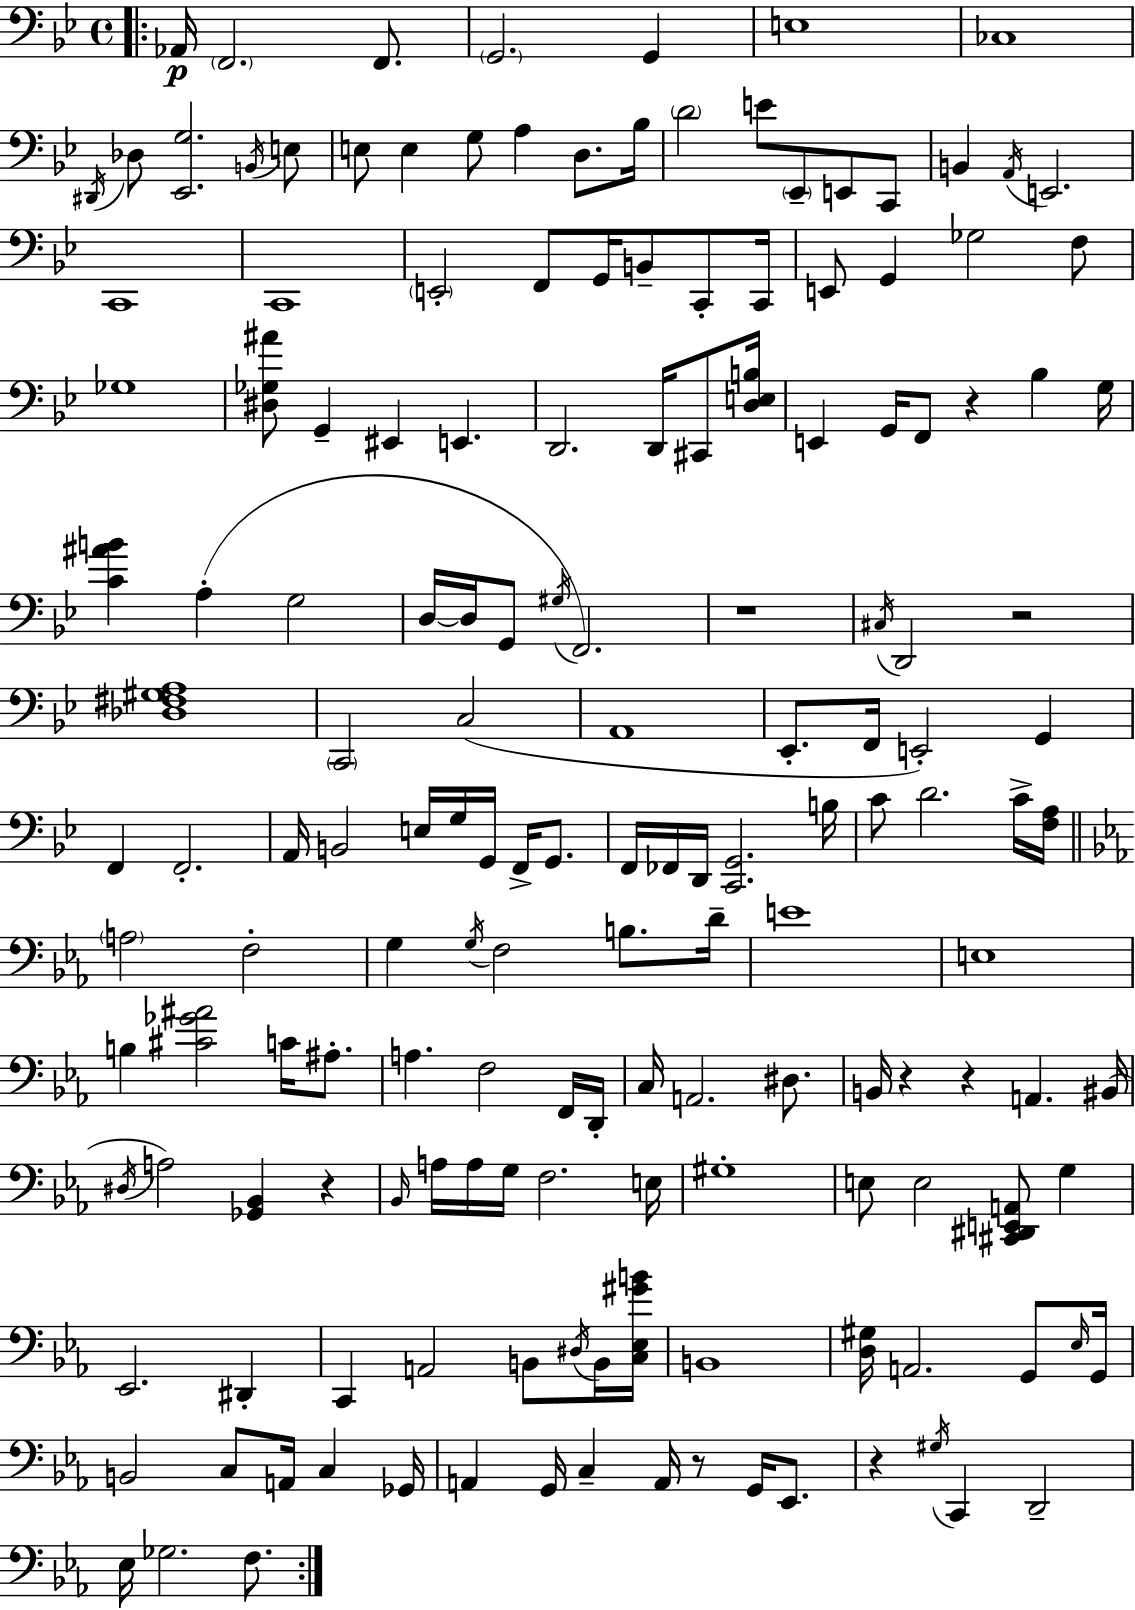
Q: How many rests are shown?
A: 8